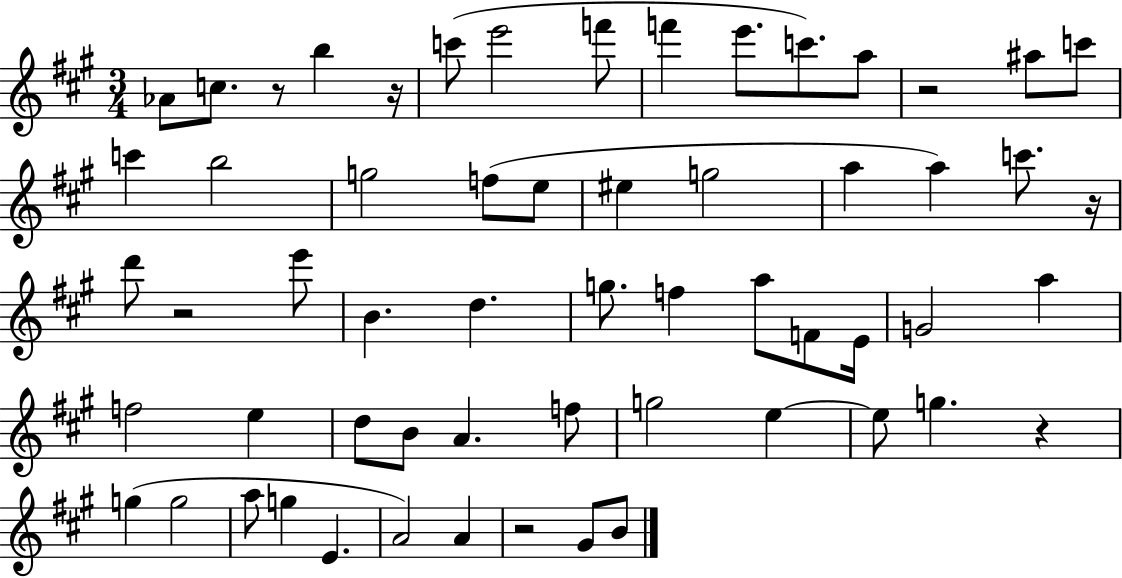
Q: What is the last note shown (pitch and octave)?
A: B4